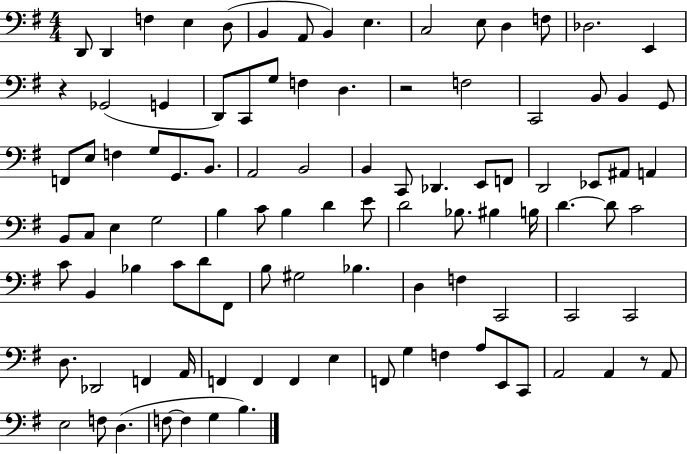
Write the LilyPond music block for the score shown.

{
  \clef bass
  \numericTimeSignature
  \time 4/4
  \key g \major
  d,8 d,4 f4 e4 d8( | b,4 a,8 b,4) e4. | c2 e8 d4 f8 | des2. e,4 | \break r4 ges,2( g,4 | d,8) c,8 g8 f4 d4. | r2 f2 | c,2 b,8 b,4 g,8 | \break f,8 e8 f4 g8 g,8. b,8. | a,2 b,2 | b,4 c,8 des,4. e,8 f,8 | d,2 ees,8 ais,8 a,4 | \break b,8 c8 e4 g2 | b4 c'8 b4 d'4 e'8 | d'2 bes8. bis4 b16 | d'4.~ d'8 c'2 | \break c'8 b,4 bes4 c'8 d'8 fis,8 | b8 gis2 bes4. | d4 f4 c,2 | c,2 c,2 | \break d8. des,2 f,4 a,16 | f,4 f,4 f,4 e4 | f,8 g4 f4 a8 e,8 c,8 | a,2 a,4 r8 a,8 | \break e2 f8 d4.( | f8~ f4 g4 b4.) | \bar "|."
}